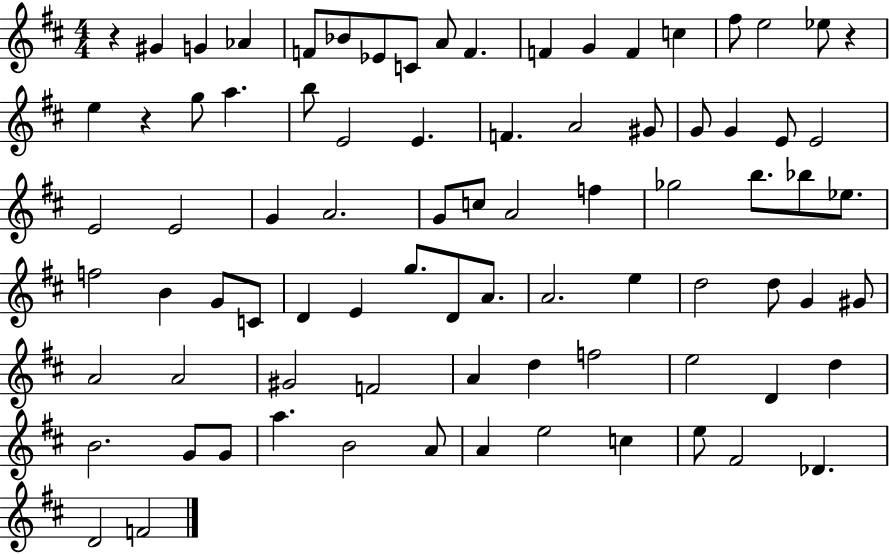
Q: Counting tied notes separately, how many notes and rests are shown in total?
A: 83